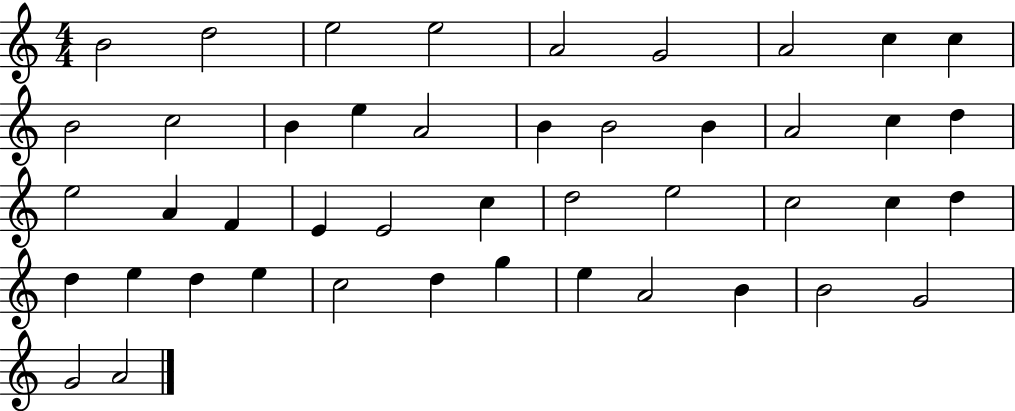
X:1
T:
M:4/4
L:1/8
K:C
B4 d4 | e4 e4 | A4 G4 | A4 c2 c2 |
B4 c4 | B2 e2 A4 | B2 B4 B2 | A4 c2 d2 |
e4 A2 F2 | E2 E4 c2 | d4 e4 | c4 c2 d2 |
d2 e2 d2 e2 | c4 d2 g2 | e2 A4 B2 | B4 G4 |
G4 A4 |]